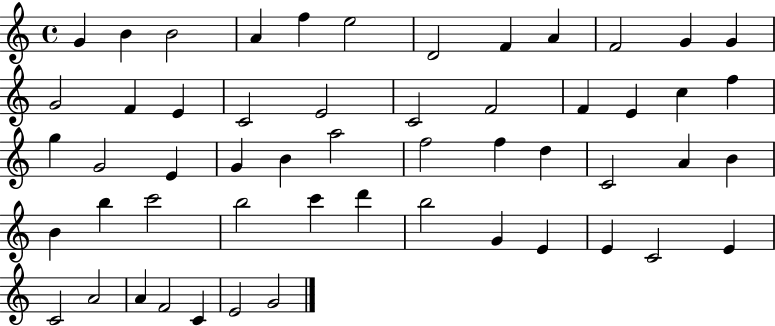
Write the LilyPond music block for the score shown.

{
  \clef treble
  \time 4/4
  \defaultTimeSignature
  \key c \major
  g'4 b'4 b'2 | a'4 f''4 e''2 | d'2 f'4 a'4 | f'2 g'4 g'4 | \break g'2 f'4 e'4 | c'2 e'2 | c'2 f'2 | f'4 e'4 c''4 f''4 | \break g''4 g'2 e'4 | g'4 b'4 a''2 | f''2 f''4 d''4 | c'2 a'4 b'4 | \break b'4 b''4 c'''2 | b''2 c'''4 d'''4 | b''2 g'4 e'4 | e'4 c'2 e'4 | \break c'2 a'2 | a'4 f'2 c'4 | e'2 g'2 | \bar "|."
}